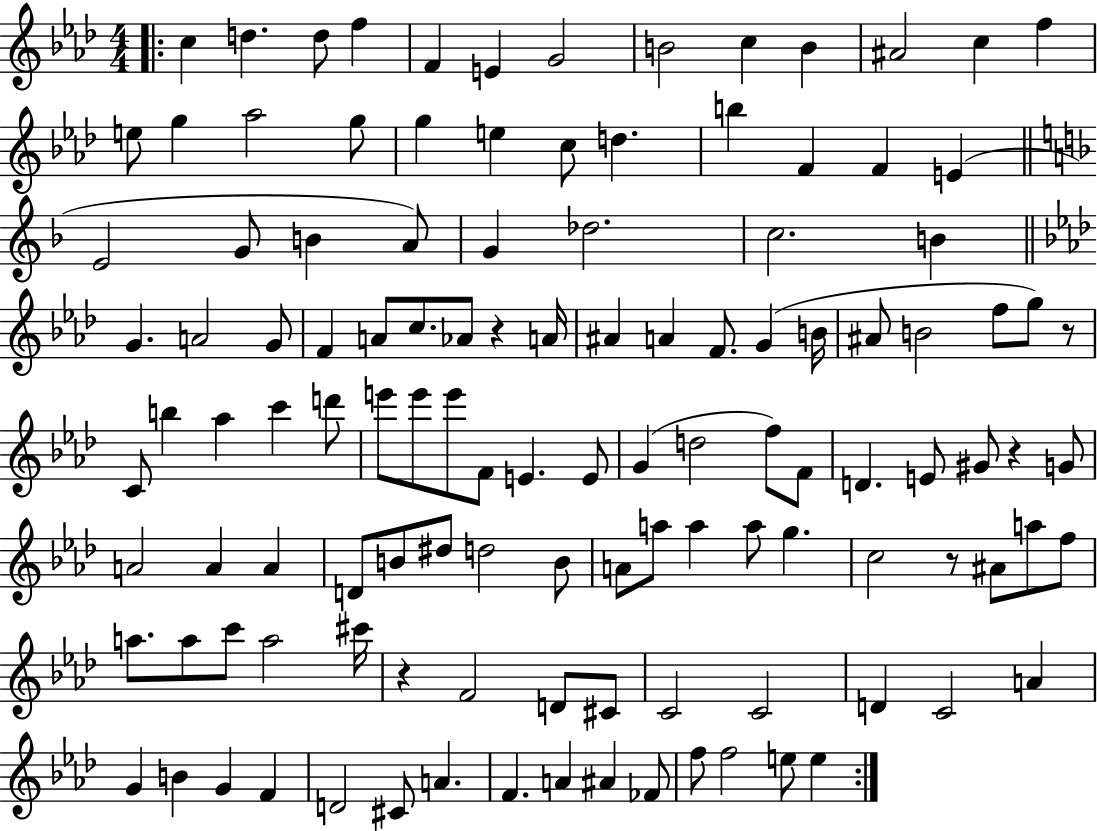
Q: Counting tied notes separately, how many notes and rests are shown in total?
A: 119